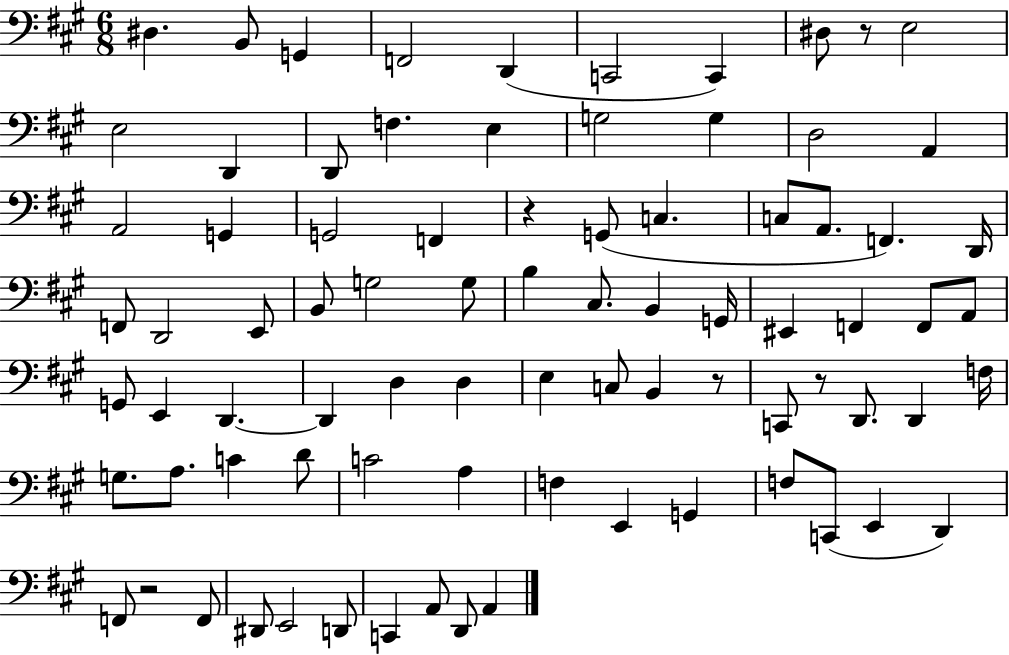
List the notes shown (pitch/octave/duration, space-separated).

D#3/q. B2/e G2/q F2/h D2/q C2/h C2/q D#3/e R/e E3/h E3/h D2/q D2/e F3/q. E3/q G3/h G3/q D3/h A2/q A2/h G2/q G2/h F2/q R/q G2/e C3/q. C3/e A2/e. F2/q. D2/s F2/e D2/h E2/e B2/e G3/h G3/e B3/q C#3/e. B2/q G2/s E#2/q F2/q F2/e A2/e G2/e E2/q D2/q. D2/q D3/q D3/q E3/q C3/e B2/q R/e C2/e R/e D2/e. D2/q F3/s G3/e. A3/e. C4/q D4/e C4/h A3/q F3/q E2/q G2/q F3/e C2/e E2/q D2/q F2/e R/h F2/e D#2/e E2/h D2/e C2/q A2/e D2/e A2/q